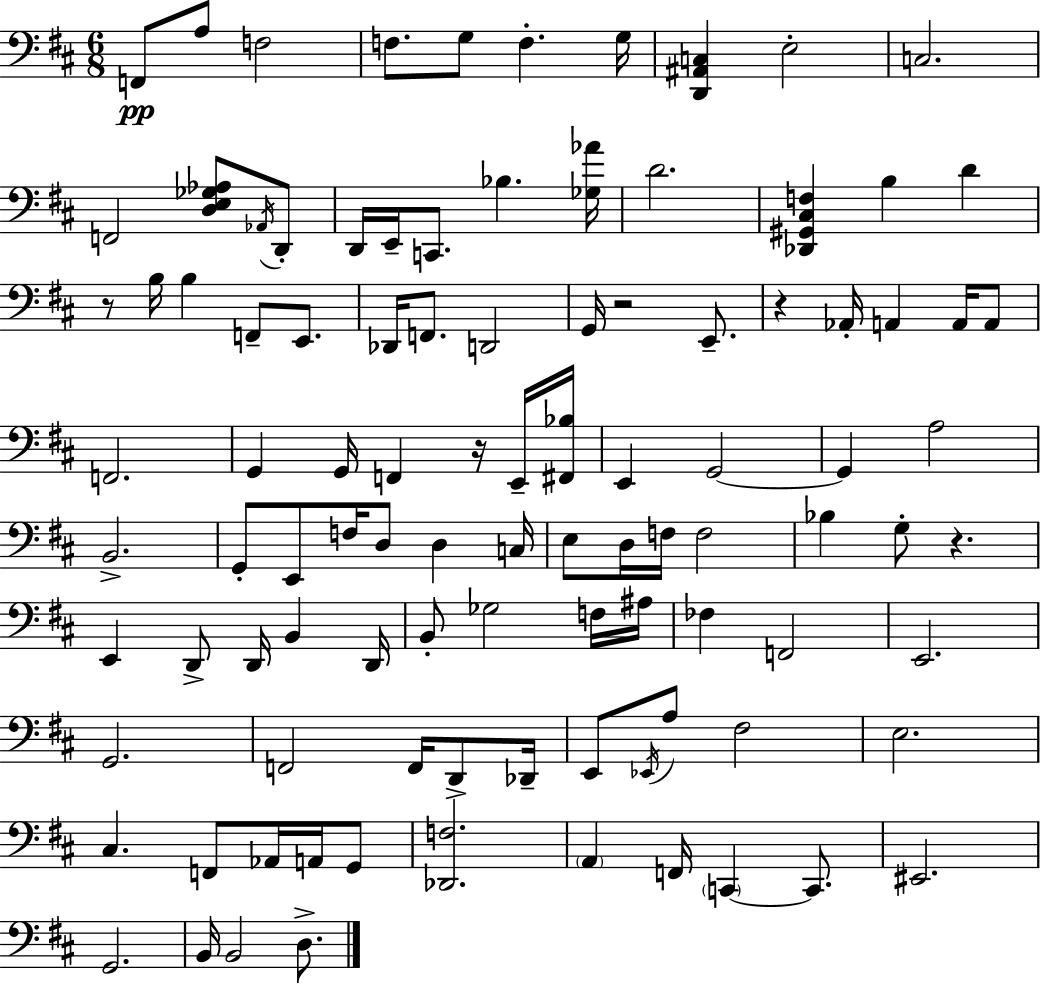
F2/e A3/e F3/h F3/e. G3/e F3/q. G3/s [D2,A#2,C3]/q E3/h C3/h. F2/h [D3,E3,Gb3,Ab3]/e {Ab2/s} D2/e D2/s E2/s C2/e. Bb3/q. [Gb3,Ab4]/s D4/h. [Db2,G#2,C#3,F3]/q B3/q D4/q R/e B3/s B3/q F2/e E2/e. Db2/s F2/e. D2/h G2/s R/h E2/e. R/q Ab2/s A2/q A2/s A2/e F2/h. G2/q G2/s F2/q R/s E2/s [F#2,Bb3]/s E2/q G2/h G2/q A3/h B2/h. G2/e E2/e F3/s D3/e D3/q C3/s E3/e D3/s F3/s F3/h Bb3/q G3/e R/q. E2/q D2/e D2/s B2/q D2/s B2/e Gb3/h F3/s A#3/s Fb3/q F2/h E2/h. G2/h. F2/h F2/s D2/e Db2/s E2/e {Eb2/s} A3/e F#3/h E3/h. C#3/q. F2/e Ab2/s A2/s G2/e [Db2,F3]/h. A2/q F2/s C2/q C2/e. E#2/h. G2/h. B2/s B2/h D3/e.